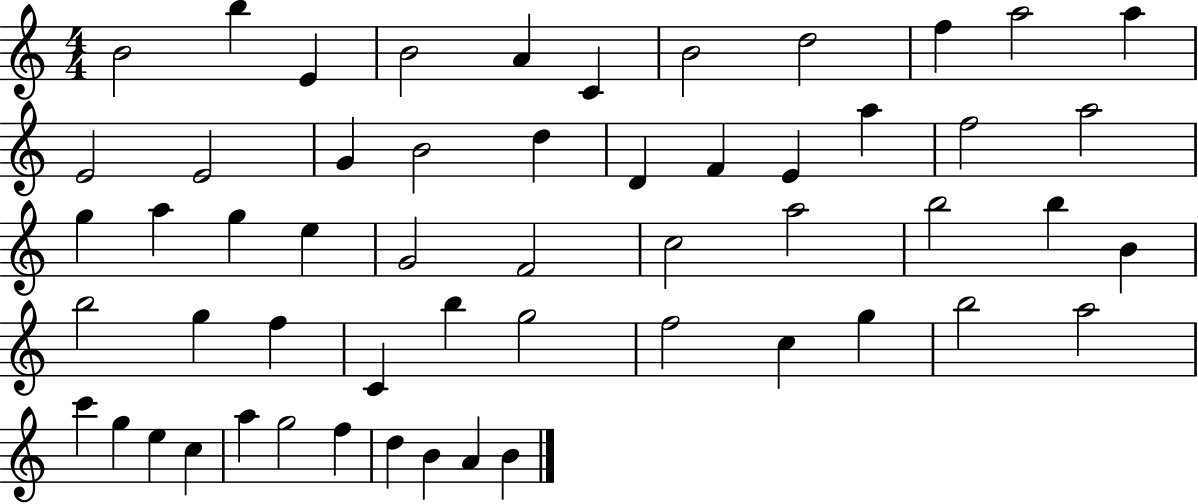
B4/h B5/q E4/q B4/h A4/q C4/q B4/h D5/h F5/q A5/h A5/q E4/h E4/h G4/q B4/h D5/q D4/q F4/q E4/q A5/q F5/h A5/h G5/q A5/q G5/q E5/q G4/h F4/h C5/h A5/h B5/h B5/q B4/q B5/h G5/q F5/q C4/q B5/q G5/h F5/h C5/q G5/q B5/h A5/h C6/q G5/q E5/q C5/q A5/q G5/h F5/q D5/q B4/q A4/q B4/q